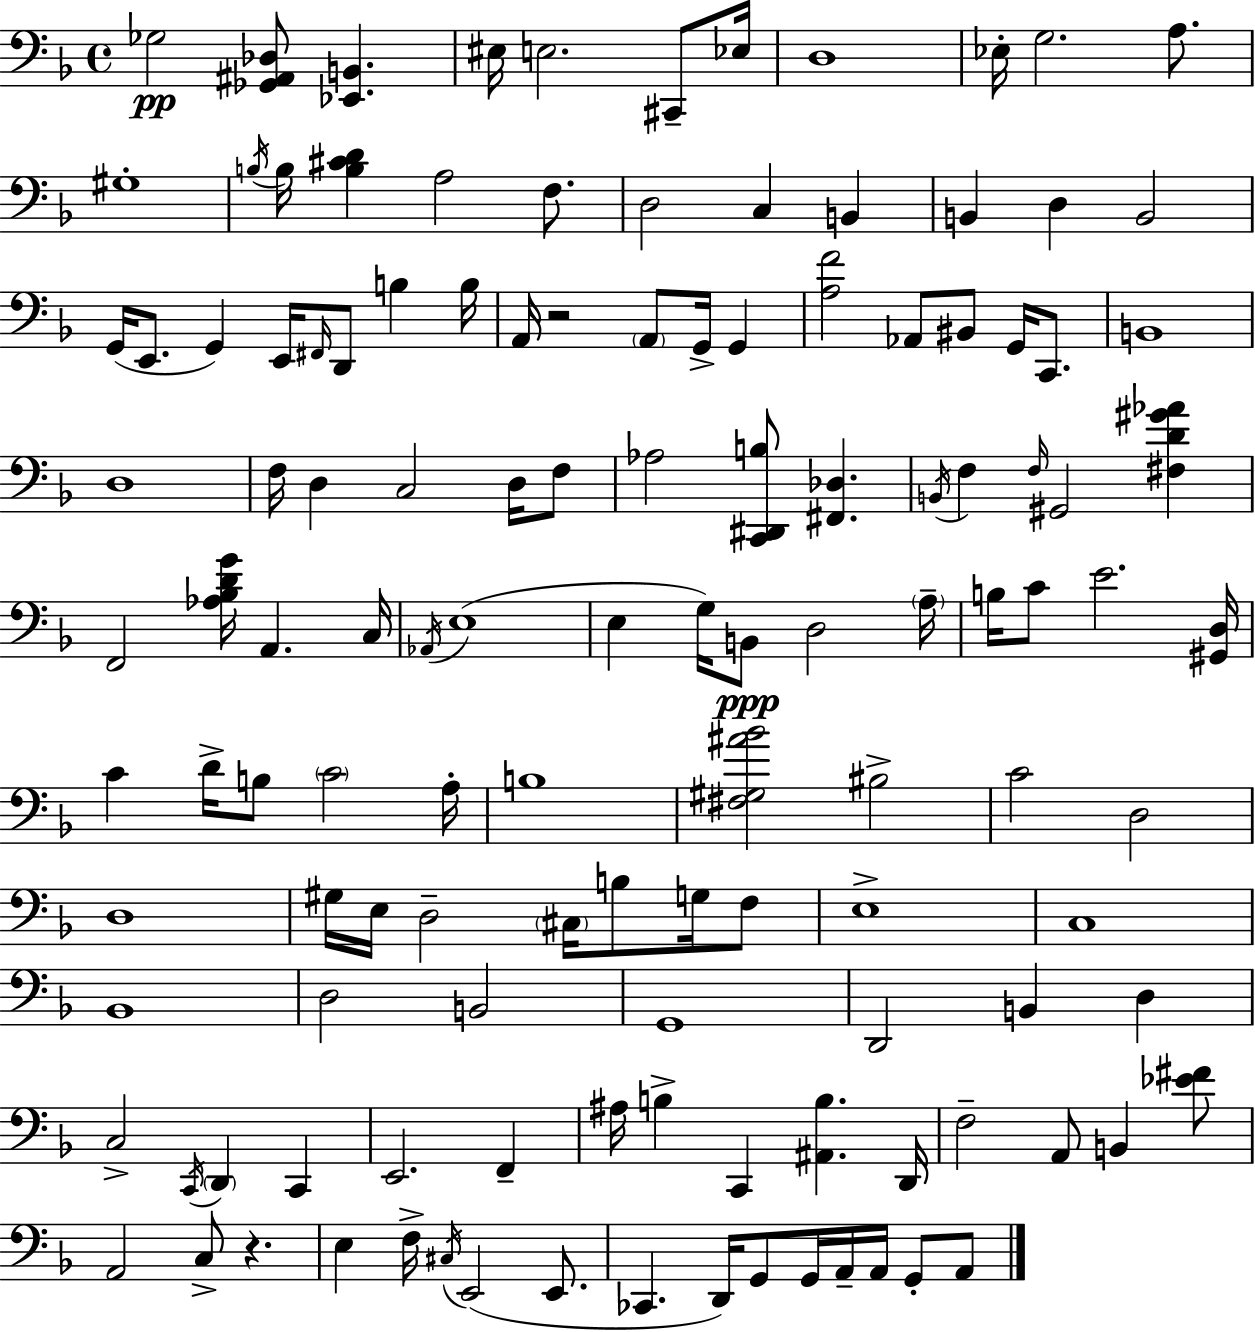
{
  \clef bass
  \time 4/4
  \defaultTimeSignature
  \key d \minor
  ges2\pp <ges, ais, des>8 <ees, b,>4. | eis16 e2. cis,8-- ees16 | d1 | ees16-. g2. a8. | \break gis1-. | \acciaccatura { b16 } b16 <b cis' d'>4 a2 f8. | d2 c4 b,4 | b,4 d4 b,2 | \break g,16( e,8. g,4) e,16 \grace { fis,16 } d,8 b4 b16 | a,16 r2 \parenthesize a,8 g,16-> g,4 | <a f'>2 aes,8 bis,8 g,16 c,8. | b,1 | \break d1 | f16 d4 c2 d16 f8 | aes2 <c, dis, b>8 <fis, des>4. | \acciaccatura { b,16 } f4 \grace { f16 } gis,2 <fis d' gis' aes'>4 | \break f,2 <aes bes d' g'>16 a,4. c16 | \acciaccatura { aes,16 } e1( | e4 g16) b,8\ppp d2 \parenthesize a16-- | b16 c'8 e'2. <gis, d>16 | \break c'4 d'16-> b8 \parenthesize c'2 a16-. | b1 | <fis gis ais' bes'>2 bis2-> | c'2 d2 | \break d1 | gis16 e16 d2-- \parenthesize cis16 b8 g16 f8 | e1-> | c1 | \break bes,1 | d2 b,2 | g,1 | d,2 b,4 d4 | \break c2-> \acciaccatura { c,16 } \parenthesize d,4 c,4 | e,2. f,4-- | ais16 b4-> c,4 <ais, b>4. d,16 | f2-- a,8 b,4 <ees' fis'>8 | \break a,2 c8-> r4. | e4 f16-> \acciaccatura { cis16 }( e,2 e,8. | ces,4. d,16) g,8 g,16 a,16-- a,16 g,8-. a,8 | \bar "|."
}